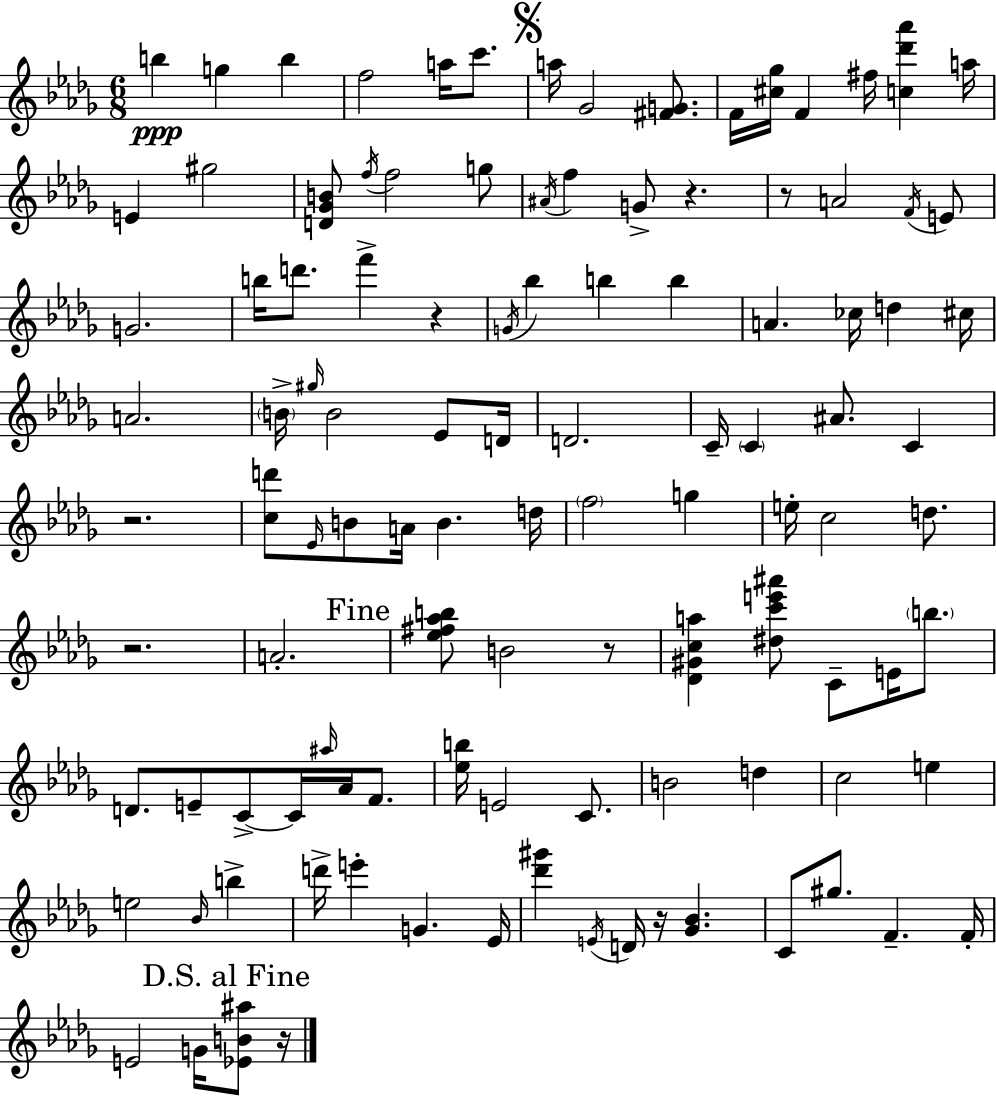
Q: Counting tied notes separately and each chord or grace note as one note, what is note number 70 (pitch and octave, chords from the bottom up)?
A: D4